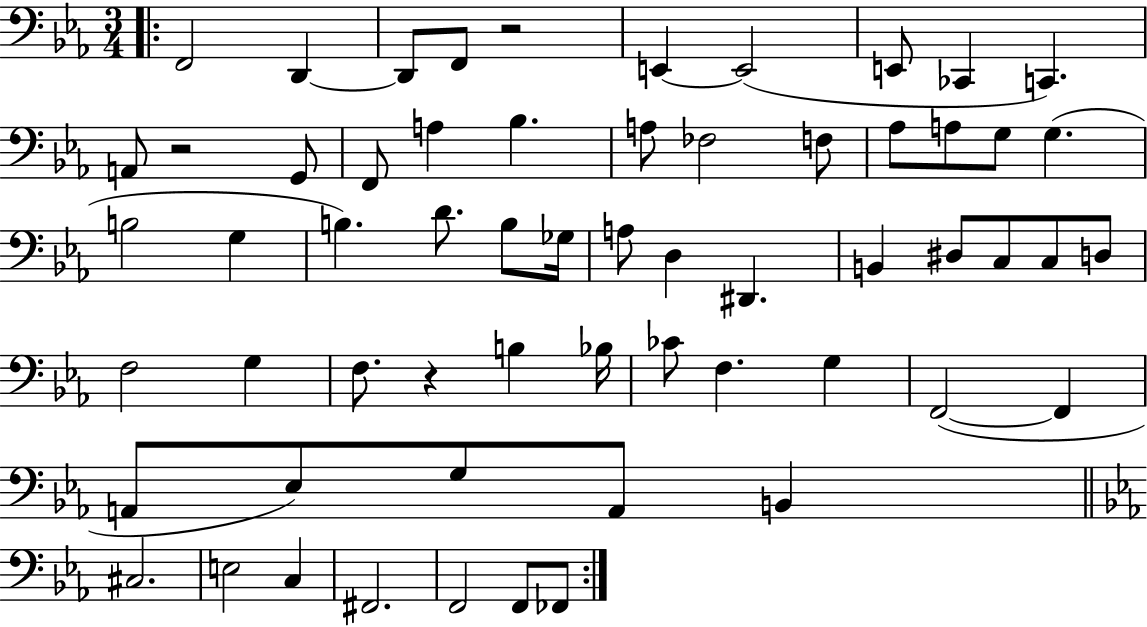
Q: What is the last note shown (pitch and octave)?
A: Fb2